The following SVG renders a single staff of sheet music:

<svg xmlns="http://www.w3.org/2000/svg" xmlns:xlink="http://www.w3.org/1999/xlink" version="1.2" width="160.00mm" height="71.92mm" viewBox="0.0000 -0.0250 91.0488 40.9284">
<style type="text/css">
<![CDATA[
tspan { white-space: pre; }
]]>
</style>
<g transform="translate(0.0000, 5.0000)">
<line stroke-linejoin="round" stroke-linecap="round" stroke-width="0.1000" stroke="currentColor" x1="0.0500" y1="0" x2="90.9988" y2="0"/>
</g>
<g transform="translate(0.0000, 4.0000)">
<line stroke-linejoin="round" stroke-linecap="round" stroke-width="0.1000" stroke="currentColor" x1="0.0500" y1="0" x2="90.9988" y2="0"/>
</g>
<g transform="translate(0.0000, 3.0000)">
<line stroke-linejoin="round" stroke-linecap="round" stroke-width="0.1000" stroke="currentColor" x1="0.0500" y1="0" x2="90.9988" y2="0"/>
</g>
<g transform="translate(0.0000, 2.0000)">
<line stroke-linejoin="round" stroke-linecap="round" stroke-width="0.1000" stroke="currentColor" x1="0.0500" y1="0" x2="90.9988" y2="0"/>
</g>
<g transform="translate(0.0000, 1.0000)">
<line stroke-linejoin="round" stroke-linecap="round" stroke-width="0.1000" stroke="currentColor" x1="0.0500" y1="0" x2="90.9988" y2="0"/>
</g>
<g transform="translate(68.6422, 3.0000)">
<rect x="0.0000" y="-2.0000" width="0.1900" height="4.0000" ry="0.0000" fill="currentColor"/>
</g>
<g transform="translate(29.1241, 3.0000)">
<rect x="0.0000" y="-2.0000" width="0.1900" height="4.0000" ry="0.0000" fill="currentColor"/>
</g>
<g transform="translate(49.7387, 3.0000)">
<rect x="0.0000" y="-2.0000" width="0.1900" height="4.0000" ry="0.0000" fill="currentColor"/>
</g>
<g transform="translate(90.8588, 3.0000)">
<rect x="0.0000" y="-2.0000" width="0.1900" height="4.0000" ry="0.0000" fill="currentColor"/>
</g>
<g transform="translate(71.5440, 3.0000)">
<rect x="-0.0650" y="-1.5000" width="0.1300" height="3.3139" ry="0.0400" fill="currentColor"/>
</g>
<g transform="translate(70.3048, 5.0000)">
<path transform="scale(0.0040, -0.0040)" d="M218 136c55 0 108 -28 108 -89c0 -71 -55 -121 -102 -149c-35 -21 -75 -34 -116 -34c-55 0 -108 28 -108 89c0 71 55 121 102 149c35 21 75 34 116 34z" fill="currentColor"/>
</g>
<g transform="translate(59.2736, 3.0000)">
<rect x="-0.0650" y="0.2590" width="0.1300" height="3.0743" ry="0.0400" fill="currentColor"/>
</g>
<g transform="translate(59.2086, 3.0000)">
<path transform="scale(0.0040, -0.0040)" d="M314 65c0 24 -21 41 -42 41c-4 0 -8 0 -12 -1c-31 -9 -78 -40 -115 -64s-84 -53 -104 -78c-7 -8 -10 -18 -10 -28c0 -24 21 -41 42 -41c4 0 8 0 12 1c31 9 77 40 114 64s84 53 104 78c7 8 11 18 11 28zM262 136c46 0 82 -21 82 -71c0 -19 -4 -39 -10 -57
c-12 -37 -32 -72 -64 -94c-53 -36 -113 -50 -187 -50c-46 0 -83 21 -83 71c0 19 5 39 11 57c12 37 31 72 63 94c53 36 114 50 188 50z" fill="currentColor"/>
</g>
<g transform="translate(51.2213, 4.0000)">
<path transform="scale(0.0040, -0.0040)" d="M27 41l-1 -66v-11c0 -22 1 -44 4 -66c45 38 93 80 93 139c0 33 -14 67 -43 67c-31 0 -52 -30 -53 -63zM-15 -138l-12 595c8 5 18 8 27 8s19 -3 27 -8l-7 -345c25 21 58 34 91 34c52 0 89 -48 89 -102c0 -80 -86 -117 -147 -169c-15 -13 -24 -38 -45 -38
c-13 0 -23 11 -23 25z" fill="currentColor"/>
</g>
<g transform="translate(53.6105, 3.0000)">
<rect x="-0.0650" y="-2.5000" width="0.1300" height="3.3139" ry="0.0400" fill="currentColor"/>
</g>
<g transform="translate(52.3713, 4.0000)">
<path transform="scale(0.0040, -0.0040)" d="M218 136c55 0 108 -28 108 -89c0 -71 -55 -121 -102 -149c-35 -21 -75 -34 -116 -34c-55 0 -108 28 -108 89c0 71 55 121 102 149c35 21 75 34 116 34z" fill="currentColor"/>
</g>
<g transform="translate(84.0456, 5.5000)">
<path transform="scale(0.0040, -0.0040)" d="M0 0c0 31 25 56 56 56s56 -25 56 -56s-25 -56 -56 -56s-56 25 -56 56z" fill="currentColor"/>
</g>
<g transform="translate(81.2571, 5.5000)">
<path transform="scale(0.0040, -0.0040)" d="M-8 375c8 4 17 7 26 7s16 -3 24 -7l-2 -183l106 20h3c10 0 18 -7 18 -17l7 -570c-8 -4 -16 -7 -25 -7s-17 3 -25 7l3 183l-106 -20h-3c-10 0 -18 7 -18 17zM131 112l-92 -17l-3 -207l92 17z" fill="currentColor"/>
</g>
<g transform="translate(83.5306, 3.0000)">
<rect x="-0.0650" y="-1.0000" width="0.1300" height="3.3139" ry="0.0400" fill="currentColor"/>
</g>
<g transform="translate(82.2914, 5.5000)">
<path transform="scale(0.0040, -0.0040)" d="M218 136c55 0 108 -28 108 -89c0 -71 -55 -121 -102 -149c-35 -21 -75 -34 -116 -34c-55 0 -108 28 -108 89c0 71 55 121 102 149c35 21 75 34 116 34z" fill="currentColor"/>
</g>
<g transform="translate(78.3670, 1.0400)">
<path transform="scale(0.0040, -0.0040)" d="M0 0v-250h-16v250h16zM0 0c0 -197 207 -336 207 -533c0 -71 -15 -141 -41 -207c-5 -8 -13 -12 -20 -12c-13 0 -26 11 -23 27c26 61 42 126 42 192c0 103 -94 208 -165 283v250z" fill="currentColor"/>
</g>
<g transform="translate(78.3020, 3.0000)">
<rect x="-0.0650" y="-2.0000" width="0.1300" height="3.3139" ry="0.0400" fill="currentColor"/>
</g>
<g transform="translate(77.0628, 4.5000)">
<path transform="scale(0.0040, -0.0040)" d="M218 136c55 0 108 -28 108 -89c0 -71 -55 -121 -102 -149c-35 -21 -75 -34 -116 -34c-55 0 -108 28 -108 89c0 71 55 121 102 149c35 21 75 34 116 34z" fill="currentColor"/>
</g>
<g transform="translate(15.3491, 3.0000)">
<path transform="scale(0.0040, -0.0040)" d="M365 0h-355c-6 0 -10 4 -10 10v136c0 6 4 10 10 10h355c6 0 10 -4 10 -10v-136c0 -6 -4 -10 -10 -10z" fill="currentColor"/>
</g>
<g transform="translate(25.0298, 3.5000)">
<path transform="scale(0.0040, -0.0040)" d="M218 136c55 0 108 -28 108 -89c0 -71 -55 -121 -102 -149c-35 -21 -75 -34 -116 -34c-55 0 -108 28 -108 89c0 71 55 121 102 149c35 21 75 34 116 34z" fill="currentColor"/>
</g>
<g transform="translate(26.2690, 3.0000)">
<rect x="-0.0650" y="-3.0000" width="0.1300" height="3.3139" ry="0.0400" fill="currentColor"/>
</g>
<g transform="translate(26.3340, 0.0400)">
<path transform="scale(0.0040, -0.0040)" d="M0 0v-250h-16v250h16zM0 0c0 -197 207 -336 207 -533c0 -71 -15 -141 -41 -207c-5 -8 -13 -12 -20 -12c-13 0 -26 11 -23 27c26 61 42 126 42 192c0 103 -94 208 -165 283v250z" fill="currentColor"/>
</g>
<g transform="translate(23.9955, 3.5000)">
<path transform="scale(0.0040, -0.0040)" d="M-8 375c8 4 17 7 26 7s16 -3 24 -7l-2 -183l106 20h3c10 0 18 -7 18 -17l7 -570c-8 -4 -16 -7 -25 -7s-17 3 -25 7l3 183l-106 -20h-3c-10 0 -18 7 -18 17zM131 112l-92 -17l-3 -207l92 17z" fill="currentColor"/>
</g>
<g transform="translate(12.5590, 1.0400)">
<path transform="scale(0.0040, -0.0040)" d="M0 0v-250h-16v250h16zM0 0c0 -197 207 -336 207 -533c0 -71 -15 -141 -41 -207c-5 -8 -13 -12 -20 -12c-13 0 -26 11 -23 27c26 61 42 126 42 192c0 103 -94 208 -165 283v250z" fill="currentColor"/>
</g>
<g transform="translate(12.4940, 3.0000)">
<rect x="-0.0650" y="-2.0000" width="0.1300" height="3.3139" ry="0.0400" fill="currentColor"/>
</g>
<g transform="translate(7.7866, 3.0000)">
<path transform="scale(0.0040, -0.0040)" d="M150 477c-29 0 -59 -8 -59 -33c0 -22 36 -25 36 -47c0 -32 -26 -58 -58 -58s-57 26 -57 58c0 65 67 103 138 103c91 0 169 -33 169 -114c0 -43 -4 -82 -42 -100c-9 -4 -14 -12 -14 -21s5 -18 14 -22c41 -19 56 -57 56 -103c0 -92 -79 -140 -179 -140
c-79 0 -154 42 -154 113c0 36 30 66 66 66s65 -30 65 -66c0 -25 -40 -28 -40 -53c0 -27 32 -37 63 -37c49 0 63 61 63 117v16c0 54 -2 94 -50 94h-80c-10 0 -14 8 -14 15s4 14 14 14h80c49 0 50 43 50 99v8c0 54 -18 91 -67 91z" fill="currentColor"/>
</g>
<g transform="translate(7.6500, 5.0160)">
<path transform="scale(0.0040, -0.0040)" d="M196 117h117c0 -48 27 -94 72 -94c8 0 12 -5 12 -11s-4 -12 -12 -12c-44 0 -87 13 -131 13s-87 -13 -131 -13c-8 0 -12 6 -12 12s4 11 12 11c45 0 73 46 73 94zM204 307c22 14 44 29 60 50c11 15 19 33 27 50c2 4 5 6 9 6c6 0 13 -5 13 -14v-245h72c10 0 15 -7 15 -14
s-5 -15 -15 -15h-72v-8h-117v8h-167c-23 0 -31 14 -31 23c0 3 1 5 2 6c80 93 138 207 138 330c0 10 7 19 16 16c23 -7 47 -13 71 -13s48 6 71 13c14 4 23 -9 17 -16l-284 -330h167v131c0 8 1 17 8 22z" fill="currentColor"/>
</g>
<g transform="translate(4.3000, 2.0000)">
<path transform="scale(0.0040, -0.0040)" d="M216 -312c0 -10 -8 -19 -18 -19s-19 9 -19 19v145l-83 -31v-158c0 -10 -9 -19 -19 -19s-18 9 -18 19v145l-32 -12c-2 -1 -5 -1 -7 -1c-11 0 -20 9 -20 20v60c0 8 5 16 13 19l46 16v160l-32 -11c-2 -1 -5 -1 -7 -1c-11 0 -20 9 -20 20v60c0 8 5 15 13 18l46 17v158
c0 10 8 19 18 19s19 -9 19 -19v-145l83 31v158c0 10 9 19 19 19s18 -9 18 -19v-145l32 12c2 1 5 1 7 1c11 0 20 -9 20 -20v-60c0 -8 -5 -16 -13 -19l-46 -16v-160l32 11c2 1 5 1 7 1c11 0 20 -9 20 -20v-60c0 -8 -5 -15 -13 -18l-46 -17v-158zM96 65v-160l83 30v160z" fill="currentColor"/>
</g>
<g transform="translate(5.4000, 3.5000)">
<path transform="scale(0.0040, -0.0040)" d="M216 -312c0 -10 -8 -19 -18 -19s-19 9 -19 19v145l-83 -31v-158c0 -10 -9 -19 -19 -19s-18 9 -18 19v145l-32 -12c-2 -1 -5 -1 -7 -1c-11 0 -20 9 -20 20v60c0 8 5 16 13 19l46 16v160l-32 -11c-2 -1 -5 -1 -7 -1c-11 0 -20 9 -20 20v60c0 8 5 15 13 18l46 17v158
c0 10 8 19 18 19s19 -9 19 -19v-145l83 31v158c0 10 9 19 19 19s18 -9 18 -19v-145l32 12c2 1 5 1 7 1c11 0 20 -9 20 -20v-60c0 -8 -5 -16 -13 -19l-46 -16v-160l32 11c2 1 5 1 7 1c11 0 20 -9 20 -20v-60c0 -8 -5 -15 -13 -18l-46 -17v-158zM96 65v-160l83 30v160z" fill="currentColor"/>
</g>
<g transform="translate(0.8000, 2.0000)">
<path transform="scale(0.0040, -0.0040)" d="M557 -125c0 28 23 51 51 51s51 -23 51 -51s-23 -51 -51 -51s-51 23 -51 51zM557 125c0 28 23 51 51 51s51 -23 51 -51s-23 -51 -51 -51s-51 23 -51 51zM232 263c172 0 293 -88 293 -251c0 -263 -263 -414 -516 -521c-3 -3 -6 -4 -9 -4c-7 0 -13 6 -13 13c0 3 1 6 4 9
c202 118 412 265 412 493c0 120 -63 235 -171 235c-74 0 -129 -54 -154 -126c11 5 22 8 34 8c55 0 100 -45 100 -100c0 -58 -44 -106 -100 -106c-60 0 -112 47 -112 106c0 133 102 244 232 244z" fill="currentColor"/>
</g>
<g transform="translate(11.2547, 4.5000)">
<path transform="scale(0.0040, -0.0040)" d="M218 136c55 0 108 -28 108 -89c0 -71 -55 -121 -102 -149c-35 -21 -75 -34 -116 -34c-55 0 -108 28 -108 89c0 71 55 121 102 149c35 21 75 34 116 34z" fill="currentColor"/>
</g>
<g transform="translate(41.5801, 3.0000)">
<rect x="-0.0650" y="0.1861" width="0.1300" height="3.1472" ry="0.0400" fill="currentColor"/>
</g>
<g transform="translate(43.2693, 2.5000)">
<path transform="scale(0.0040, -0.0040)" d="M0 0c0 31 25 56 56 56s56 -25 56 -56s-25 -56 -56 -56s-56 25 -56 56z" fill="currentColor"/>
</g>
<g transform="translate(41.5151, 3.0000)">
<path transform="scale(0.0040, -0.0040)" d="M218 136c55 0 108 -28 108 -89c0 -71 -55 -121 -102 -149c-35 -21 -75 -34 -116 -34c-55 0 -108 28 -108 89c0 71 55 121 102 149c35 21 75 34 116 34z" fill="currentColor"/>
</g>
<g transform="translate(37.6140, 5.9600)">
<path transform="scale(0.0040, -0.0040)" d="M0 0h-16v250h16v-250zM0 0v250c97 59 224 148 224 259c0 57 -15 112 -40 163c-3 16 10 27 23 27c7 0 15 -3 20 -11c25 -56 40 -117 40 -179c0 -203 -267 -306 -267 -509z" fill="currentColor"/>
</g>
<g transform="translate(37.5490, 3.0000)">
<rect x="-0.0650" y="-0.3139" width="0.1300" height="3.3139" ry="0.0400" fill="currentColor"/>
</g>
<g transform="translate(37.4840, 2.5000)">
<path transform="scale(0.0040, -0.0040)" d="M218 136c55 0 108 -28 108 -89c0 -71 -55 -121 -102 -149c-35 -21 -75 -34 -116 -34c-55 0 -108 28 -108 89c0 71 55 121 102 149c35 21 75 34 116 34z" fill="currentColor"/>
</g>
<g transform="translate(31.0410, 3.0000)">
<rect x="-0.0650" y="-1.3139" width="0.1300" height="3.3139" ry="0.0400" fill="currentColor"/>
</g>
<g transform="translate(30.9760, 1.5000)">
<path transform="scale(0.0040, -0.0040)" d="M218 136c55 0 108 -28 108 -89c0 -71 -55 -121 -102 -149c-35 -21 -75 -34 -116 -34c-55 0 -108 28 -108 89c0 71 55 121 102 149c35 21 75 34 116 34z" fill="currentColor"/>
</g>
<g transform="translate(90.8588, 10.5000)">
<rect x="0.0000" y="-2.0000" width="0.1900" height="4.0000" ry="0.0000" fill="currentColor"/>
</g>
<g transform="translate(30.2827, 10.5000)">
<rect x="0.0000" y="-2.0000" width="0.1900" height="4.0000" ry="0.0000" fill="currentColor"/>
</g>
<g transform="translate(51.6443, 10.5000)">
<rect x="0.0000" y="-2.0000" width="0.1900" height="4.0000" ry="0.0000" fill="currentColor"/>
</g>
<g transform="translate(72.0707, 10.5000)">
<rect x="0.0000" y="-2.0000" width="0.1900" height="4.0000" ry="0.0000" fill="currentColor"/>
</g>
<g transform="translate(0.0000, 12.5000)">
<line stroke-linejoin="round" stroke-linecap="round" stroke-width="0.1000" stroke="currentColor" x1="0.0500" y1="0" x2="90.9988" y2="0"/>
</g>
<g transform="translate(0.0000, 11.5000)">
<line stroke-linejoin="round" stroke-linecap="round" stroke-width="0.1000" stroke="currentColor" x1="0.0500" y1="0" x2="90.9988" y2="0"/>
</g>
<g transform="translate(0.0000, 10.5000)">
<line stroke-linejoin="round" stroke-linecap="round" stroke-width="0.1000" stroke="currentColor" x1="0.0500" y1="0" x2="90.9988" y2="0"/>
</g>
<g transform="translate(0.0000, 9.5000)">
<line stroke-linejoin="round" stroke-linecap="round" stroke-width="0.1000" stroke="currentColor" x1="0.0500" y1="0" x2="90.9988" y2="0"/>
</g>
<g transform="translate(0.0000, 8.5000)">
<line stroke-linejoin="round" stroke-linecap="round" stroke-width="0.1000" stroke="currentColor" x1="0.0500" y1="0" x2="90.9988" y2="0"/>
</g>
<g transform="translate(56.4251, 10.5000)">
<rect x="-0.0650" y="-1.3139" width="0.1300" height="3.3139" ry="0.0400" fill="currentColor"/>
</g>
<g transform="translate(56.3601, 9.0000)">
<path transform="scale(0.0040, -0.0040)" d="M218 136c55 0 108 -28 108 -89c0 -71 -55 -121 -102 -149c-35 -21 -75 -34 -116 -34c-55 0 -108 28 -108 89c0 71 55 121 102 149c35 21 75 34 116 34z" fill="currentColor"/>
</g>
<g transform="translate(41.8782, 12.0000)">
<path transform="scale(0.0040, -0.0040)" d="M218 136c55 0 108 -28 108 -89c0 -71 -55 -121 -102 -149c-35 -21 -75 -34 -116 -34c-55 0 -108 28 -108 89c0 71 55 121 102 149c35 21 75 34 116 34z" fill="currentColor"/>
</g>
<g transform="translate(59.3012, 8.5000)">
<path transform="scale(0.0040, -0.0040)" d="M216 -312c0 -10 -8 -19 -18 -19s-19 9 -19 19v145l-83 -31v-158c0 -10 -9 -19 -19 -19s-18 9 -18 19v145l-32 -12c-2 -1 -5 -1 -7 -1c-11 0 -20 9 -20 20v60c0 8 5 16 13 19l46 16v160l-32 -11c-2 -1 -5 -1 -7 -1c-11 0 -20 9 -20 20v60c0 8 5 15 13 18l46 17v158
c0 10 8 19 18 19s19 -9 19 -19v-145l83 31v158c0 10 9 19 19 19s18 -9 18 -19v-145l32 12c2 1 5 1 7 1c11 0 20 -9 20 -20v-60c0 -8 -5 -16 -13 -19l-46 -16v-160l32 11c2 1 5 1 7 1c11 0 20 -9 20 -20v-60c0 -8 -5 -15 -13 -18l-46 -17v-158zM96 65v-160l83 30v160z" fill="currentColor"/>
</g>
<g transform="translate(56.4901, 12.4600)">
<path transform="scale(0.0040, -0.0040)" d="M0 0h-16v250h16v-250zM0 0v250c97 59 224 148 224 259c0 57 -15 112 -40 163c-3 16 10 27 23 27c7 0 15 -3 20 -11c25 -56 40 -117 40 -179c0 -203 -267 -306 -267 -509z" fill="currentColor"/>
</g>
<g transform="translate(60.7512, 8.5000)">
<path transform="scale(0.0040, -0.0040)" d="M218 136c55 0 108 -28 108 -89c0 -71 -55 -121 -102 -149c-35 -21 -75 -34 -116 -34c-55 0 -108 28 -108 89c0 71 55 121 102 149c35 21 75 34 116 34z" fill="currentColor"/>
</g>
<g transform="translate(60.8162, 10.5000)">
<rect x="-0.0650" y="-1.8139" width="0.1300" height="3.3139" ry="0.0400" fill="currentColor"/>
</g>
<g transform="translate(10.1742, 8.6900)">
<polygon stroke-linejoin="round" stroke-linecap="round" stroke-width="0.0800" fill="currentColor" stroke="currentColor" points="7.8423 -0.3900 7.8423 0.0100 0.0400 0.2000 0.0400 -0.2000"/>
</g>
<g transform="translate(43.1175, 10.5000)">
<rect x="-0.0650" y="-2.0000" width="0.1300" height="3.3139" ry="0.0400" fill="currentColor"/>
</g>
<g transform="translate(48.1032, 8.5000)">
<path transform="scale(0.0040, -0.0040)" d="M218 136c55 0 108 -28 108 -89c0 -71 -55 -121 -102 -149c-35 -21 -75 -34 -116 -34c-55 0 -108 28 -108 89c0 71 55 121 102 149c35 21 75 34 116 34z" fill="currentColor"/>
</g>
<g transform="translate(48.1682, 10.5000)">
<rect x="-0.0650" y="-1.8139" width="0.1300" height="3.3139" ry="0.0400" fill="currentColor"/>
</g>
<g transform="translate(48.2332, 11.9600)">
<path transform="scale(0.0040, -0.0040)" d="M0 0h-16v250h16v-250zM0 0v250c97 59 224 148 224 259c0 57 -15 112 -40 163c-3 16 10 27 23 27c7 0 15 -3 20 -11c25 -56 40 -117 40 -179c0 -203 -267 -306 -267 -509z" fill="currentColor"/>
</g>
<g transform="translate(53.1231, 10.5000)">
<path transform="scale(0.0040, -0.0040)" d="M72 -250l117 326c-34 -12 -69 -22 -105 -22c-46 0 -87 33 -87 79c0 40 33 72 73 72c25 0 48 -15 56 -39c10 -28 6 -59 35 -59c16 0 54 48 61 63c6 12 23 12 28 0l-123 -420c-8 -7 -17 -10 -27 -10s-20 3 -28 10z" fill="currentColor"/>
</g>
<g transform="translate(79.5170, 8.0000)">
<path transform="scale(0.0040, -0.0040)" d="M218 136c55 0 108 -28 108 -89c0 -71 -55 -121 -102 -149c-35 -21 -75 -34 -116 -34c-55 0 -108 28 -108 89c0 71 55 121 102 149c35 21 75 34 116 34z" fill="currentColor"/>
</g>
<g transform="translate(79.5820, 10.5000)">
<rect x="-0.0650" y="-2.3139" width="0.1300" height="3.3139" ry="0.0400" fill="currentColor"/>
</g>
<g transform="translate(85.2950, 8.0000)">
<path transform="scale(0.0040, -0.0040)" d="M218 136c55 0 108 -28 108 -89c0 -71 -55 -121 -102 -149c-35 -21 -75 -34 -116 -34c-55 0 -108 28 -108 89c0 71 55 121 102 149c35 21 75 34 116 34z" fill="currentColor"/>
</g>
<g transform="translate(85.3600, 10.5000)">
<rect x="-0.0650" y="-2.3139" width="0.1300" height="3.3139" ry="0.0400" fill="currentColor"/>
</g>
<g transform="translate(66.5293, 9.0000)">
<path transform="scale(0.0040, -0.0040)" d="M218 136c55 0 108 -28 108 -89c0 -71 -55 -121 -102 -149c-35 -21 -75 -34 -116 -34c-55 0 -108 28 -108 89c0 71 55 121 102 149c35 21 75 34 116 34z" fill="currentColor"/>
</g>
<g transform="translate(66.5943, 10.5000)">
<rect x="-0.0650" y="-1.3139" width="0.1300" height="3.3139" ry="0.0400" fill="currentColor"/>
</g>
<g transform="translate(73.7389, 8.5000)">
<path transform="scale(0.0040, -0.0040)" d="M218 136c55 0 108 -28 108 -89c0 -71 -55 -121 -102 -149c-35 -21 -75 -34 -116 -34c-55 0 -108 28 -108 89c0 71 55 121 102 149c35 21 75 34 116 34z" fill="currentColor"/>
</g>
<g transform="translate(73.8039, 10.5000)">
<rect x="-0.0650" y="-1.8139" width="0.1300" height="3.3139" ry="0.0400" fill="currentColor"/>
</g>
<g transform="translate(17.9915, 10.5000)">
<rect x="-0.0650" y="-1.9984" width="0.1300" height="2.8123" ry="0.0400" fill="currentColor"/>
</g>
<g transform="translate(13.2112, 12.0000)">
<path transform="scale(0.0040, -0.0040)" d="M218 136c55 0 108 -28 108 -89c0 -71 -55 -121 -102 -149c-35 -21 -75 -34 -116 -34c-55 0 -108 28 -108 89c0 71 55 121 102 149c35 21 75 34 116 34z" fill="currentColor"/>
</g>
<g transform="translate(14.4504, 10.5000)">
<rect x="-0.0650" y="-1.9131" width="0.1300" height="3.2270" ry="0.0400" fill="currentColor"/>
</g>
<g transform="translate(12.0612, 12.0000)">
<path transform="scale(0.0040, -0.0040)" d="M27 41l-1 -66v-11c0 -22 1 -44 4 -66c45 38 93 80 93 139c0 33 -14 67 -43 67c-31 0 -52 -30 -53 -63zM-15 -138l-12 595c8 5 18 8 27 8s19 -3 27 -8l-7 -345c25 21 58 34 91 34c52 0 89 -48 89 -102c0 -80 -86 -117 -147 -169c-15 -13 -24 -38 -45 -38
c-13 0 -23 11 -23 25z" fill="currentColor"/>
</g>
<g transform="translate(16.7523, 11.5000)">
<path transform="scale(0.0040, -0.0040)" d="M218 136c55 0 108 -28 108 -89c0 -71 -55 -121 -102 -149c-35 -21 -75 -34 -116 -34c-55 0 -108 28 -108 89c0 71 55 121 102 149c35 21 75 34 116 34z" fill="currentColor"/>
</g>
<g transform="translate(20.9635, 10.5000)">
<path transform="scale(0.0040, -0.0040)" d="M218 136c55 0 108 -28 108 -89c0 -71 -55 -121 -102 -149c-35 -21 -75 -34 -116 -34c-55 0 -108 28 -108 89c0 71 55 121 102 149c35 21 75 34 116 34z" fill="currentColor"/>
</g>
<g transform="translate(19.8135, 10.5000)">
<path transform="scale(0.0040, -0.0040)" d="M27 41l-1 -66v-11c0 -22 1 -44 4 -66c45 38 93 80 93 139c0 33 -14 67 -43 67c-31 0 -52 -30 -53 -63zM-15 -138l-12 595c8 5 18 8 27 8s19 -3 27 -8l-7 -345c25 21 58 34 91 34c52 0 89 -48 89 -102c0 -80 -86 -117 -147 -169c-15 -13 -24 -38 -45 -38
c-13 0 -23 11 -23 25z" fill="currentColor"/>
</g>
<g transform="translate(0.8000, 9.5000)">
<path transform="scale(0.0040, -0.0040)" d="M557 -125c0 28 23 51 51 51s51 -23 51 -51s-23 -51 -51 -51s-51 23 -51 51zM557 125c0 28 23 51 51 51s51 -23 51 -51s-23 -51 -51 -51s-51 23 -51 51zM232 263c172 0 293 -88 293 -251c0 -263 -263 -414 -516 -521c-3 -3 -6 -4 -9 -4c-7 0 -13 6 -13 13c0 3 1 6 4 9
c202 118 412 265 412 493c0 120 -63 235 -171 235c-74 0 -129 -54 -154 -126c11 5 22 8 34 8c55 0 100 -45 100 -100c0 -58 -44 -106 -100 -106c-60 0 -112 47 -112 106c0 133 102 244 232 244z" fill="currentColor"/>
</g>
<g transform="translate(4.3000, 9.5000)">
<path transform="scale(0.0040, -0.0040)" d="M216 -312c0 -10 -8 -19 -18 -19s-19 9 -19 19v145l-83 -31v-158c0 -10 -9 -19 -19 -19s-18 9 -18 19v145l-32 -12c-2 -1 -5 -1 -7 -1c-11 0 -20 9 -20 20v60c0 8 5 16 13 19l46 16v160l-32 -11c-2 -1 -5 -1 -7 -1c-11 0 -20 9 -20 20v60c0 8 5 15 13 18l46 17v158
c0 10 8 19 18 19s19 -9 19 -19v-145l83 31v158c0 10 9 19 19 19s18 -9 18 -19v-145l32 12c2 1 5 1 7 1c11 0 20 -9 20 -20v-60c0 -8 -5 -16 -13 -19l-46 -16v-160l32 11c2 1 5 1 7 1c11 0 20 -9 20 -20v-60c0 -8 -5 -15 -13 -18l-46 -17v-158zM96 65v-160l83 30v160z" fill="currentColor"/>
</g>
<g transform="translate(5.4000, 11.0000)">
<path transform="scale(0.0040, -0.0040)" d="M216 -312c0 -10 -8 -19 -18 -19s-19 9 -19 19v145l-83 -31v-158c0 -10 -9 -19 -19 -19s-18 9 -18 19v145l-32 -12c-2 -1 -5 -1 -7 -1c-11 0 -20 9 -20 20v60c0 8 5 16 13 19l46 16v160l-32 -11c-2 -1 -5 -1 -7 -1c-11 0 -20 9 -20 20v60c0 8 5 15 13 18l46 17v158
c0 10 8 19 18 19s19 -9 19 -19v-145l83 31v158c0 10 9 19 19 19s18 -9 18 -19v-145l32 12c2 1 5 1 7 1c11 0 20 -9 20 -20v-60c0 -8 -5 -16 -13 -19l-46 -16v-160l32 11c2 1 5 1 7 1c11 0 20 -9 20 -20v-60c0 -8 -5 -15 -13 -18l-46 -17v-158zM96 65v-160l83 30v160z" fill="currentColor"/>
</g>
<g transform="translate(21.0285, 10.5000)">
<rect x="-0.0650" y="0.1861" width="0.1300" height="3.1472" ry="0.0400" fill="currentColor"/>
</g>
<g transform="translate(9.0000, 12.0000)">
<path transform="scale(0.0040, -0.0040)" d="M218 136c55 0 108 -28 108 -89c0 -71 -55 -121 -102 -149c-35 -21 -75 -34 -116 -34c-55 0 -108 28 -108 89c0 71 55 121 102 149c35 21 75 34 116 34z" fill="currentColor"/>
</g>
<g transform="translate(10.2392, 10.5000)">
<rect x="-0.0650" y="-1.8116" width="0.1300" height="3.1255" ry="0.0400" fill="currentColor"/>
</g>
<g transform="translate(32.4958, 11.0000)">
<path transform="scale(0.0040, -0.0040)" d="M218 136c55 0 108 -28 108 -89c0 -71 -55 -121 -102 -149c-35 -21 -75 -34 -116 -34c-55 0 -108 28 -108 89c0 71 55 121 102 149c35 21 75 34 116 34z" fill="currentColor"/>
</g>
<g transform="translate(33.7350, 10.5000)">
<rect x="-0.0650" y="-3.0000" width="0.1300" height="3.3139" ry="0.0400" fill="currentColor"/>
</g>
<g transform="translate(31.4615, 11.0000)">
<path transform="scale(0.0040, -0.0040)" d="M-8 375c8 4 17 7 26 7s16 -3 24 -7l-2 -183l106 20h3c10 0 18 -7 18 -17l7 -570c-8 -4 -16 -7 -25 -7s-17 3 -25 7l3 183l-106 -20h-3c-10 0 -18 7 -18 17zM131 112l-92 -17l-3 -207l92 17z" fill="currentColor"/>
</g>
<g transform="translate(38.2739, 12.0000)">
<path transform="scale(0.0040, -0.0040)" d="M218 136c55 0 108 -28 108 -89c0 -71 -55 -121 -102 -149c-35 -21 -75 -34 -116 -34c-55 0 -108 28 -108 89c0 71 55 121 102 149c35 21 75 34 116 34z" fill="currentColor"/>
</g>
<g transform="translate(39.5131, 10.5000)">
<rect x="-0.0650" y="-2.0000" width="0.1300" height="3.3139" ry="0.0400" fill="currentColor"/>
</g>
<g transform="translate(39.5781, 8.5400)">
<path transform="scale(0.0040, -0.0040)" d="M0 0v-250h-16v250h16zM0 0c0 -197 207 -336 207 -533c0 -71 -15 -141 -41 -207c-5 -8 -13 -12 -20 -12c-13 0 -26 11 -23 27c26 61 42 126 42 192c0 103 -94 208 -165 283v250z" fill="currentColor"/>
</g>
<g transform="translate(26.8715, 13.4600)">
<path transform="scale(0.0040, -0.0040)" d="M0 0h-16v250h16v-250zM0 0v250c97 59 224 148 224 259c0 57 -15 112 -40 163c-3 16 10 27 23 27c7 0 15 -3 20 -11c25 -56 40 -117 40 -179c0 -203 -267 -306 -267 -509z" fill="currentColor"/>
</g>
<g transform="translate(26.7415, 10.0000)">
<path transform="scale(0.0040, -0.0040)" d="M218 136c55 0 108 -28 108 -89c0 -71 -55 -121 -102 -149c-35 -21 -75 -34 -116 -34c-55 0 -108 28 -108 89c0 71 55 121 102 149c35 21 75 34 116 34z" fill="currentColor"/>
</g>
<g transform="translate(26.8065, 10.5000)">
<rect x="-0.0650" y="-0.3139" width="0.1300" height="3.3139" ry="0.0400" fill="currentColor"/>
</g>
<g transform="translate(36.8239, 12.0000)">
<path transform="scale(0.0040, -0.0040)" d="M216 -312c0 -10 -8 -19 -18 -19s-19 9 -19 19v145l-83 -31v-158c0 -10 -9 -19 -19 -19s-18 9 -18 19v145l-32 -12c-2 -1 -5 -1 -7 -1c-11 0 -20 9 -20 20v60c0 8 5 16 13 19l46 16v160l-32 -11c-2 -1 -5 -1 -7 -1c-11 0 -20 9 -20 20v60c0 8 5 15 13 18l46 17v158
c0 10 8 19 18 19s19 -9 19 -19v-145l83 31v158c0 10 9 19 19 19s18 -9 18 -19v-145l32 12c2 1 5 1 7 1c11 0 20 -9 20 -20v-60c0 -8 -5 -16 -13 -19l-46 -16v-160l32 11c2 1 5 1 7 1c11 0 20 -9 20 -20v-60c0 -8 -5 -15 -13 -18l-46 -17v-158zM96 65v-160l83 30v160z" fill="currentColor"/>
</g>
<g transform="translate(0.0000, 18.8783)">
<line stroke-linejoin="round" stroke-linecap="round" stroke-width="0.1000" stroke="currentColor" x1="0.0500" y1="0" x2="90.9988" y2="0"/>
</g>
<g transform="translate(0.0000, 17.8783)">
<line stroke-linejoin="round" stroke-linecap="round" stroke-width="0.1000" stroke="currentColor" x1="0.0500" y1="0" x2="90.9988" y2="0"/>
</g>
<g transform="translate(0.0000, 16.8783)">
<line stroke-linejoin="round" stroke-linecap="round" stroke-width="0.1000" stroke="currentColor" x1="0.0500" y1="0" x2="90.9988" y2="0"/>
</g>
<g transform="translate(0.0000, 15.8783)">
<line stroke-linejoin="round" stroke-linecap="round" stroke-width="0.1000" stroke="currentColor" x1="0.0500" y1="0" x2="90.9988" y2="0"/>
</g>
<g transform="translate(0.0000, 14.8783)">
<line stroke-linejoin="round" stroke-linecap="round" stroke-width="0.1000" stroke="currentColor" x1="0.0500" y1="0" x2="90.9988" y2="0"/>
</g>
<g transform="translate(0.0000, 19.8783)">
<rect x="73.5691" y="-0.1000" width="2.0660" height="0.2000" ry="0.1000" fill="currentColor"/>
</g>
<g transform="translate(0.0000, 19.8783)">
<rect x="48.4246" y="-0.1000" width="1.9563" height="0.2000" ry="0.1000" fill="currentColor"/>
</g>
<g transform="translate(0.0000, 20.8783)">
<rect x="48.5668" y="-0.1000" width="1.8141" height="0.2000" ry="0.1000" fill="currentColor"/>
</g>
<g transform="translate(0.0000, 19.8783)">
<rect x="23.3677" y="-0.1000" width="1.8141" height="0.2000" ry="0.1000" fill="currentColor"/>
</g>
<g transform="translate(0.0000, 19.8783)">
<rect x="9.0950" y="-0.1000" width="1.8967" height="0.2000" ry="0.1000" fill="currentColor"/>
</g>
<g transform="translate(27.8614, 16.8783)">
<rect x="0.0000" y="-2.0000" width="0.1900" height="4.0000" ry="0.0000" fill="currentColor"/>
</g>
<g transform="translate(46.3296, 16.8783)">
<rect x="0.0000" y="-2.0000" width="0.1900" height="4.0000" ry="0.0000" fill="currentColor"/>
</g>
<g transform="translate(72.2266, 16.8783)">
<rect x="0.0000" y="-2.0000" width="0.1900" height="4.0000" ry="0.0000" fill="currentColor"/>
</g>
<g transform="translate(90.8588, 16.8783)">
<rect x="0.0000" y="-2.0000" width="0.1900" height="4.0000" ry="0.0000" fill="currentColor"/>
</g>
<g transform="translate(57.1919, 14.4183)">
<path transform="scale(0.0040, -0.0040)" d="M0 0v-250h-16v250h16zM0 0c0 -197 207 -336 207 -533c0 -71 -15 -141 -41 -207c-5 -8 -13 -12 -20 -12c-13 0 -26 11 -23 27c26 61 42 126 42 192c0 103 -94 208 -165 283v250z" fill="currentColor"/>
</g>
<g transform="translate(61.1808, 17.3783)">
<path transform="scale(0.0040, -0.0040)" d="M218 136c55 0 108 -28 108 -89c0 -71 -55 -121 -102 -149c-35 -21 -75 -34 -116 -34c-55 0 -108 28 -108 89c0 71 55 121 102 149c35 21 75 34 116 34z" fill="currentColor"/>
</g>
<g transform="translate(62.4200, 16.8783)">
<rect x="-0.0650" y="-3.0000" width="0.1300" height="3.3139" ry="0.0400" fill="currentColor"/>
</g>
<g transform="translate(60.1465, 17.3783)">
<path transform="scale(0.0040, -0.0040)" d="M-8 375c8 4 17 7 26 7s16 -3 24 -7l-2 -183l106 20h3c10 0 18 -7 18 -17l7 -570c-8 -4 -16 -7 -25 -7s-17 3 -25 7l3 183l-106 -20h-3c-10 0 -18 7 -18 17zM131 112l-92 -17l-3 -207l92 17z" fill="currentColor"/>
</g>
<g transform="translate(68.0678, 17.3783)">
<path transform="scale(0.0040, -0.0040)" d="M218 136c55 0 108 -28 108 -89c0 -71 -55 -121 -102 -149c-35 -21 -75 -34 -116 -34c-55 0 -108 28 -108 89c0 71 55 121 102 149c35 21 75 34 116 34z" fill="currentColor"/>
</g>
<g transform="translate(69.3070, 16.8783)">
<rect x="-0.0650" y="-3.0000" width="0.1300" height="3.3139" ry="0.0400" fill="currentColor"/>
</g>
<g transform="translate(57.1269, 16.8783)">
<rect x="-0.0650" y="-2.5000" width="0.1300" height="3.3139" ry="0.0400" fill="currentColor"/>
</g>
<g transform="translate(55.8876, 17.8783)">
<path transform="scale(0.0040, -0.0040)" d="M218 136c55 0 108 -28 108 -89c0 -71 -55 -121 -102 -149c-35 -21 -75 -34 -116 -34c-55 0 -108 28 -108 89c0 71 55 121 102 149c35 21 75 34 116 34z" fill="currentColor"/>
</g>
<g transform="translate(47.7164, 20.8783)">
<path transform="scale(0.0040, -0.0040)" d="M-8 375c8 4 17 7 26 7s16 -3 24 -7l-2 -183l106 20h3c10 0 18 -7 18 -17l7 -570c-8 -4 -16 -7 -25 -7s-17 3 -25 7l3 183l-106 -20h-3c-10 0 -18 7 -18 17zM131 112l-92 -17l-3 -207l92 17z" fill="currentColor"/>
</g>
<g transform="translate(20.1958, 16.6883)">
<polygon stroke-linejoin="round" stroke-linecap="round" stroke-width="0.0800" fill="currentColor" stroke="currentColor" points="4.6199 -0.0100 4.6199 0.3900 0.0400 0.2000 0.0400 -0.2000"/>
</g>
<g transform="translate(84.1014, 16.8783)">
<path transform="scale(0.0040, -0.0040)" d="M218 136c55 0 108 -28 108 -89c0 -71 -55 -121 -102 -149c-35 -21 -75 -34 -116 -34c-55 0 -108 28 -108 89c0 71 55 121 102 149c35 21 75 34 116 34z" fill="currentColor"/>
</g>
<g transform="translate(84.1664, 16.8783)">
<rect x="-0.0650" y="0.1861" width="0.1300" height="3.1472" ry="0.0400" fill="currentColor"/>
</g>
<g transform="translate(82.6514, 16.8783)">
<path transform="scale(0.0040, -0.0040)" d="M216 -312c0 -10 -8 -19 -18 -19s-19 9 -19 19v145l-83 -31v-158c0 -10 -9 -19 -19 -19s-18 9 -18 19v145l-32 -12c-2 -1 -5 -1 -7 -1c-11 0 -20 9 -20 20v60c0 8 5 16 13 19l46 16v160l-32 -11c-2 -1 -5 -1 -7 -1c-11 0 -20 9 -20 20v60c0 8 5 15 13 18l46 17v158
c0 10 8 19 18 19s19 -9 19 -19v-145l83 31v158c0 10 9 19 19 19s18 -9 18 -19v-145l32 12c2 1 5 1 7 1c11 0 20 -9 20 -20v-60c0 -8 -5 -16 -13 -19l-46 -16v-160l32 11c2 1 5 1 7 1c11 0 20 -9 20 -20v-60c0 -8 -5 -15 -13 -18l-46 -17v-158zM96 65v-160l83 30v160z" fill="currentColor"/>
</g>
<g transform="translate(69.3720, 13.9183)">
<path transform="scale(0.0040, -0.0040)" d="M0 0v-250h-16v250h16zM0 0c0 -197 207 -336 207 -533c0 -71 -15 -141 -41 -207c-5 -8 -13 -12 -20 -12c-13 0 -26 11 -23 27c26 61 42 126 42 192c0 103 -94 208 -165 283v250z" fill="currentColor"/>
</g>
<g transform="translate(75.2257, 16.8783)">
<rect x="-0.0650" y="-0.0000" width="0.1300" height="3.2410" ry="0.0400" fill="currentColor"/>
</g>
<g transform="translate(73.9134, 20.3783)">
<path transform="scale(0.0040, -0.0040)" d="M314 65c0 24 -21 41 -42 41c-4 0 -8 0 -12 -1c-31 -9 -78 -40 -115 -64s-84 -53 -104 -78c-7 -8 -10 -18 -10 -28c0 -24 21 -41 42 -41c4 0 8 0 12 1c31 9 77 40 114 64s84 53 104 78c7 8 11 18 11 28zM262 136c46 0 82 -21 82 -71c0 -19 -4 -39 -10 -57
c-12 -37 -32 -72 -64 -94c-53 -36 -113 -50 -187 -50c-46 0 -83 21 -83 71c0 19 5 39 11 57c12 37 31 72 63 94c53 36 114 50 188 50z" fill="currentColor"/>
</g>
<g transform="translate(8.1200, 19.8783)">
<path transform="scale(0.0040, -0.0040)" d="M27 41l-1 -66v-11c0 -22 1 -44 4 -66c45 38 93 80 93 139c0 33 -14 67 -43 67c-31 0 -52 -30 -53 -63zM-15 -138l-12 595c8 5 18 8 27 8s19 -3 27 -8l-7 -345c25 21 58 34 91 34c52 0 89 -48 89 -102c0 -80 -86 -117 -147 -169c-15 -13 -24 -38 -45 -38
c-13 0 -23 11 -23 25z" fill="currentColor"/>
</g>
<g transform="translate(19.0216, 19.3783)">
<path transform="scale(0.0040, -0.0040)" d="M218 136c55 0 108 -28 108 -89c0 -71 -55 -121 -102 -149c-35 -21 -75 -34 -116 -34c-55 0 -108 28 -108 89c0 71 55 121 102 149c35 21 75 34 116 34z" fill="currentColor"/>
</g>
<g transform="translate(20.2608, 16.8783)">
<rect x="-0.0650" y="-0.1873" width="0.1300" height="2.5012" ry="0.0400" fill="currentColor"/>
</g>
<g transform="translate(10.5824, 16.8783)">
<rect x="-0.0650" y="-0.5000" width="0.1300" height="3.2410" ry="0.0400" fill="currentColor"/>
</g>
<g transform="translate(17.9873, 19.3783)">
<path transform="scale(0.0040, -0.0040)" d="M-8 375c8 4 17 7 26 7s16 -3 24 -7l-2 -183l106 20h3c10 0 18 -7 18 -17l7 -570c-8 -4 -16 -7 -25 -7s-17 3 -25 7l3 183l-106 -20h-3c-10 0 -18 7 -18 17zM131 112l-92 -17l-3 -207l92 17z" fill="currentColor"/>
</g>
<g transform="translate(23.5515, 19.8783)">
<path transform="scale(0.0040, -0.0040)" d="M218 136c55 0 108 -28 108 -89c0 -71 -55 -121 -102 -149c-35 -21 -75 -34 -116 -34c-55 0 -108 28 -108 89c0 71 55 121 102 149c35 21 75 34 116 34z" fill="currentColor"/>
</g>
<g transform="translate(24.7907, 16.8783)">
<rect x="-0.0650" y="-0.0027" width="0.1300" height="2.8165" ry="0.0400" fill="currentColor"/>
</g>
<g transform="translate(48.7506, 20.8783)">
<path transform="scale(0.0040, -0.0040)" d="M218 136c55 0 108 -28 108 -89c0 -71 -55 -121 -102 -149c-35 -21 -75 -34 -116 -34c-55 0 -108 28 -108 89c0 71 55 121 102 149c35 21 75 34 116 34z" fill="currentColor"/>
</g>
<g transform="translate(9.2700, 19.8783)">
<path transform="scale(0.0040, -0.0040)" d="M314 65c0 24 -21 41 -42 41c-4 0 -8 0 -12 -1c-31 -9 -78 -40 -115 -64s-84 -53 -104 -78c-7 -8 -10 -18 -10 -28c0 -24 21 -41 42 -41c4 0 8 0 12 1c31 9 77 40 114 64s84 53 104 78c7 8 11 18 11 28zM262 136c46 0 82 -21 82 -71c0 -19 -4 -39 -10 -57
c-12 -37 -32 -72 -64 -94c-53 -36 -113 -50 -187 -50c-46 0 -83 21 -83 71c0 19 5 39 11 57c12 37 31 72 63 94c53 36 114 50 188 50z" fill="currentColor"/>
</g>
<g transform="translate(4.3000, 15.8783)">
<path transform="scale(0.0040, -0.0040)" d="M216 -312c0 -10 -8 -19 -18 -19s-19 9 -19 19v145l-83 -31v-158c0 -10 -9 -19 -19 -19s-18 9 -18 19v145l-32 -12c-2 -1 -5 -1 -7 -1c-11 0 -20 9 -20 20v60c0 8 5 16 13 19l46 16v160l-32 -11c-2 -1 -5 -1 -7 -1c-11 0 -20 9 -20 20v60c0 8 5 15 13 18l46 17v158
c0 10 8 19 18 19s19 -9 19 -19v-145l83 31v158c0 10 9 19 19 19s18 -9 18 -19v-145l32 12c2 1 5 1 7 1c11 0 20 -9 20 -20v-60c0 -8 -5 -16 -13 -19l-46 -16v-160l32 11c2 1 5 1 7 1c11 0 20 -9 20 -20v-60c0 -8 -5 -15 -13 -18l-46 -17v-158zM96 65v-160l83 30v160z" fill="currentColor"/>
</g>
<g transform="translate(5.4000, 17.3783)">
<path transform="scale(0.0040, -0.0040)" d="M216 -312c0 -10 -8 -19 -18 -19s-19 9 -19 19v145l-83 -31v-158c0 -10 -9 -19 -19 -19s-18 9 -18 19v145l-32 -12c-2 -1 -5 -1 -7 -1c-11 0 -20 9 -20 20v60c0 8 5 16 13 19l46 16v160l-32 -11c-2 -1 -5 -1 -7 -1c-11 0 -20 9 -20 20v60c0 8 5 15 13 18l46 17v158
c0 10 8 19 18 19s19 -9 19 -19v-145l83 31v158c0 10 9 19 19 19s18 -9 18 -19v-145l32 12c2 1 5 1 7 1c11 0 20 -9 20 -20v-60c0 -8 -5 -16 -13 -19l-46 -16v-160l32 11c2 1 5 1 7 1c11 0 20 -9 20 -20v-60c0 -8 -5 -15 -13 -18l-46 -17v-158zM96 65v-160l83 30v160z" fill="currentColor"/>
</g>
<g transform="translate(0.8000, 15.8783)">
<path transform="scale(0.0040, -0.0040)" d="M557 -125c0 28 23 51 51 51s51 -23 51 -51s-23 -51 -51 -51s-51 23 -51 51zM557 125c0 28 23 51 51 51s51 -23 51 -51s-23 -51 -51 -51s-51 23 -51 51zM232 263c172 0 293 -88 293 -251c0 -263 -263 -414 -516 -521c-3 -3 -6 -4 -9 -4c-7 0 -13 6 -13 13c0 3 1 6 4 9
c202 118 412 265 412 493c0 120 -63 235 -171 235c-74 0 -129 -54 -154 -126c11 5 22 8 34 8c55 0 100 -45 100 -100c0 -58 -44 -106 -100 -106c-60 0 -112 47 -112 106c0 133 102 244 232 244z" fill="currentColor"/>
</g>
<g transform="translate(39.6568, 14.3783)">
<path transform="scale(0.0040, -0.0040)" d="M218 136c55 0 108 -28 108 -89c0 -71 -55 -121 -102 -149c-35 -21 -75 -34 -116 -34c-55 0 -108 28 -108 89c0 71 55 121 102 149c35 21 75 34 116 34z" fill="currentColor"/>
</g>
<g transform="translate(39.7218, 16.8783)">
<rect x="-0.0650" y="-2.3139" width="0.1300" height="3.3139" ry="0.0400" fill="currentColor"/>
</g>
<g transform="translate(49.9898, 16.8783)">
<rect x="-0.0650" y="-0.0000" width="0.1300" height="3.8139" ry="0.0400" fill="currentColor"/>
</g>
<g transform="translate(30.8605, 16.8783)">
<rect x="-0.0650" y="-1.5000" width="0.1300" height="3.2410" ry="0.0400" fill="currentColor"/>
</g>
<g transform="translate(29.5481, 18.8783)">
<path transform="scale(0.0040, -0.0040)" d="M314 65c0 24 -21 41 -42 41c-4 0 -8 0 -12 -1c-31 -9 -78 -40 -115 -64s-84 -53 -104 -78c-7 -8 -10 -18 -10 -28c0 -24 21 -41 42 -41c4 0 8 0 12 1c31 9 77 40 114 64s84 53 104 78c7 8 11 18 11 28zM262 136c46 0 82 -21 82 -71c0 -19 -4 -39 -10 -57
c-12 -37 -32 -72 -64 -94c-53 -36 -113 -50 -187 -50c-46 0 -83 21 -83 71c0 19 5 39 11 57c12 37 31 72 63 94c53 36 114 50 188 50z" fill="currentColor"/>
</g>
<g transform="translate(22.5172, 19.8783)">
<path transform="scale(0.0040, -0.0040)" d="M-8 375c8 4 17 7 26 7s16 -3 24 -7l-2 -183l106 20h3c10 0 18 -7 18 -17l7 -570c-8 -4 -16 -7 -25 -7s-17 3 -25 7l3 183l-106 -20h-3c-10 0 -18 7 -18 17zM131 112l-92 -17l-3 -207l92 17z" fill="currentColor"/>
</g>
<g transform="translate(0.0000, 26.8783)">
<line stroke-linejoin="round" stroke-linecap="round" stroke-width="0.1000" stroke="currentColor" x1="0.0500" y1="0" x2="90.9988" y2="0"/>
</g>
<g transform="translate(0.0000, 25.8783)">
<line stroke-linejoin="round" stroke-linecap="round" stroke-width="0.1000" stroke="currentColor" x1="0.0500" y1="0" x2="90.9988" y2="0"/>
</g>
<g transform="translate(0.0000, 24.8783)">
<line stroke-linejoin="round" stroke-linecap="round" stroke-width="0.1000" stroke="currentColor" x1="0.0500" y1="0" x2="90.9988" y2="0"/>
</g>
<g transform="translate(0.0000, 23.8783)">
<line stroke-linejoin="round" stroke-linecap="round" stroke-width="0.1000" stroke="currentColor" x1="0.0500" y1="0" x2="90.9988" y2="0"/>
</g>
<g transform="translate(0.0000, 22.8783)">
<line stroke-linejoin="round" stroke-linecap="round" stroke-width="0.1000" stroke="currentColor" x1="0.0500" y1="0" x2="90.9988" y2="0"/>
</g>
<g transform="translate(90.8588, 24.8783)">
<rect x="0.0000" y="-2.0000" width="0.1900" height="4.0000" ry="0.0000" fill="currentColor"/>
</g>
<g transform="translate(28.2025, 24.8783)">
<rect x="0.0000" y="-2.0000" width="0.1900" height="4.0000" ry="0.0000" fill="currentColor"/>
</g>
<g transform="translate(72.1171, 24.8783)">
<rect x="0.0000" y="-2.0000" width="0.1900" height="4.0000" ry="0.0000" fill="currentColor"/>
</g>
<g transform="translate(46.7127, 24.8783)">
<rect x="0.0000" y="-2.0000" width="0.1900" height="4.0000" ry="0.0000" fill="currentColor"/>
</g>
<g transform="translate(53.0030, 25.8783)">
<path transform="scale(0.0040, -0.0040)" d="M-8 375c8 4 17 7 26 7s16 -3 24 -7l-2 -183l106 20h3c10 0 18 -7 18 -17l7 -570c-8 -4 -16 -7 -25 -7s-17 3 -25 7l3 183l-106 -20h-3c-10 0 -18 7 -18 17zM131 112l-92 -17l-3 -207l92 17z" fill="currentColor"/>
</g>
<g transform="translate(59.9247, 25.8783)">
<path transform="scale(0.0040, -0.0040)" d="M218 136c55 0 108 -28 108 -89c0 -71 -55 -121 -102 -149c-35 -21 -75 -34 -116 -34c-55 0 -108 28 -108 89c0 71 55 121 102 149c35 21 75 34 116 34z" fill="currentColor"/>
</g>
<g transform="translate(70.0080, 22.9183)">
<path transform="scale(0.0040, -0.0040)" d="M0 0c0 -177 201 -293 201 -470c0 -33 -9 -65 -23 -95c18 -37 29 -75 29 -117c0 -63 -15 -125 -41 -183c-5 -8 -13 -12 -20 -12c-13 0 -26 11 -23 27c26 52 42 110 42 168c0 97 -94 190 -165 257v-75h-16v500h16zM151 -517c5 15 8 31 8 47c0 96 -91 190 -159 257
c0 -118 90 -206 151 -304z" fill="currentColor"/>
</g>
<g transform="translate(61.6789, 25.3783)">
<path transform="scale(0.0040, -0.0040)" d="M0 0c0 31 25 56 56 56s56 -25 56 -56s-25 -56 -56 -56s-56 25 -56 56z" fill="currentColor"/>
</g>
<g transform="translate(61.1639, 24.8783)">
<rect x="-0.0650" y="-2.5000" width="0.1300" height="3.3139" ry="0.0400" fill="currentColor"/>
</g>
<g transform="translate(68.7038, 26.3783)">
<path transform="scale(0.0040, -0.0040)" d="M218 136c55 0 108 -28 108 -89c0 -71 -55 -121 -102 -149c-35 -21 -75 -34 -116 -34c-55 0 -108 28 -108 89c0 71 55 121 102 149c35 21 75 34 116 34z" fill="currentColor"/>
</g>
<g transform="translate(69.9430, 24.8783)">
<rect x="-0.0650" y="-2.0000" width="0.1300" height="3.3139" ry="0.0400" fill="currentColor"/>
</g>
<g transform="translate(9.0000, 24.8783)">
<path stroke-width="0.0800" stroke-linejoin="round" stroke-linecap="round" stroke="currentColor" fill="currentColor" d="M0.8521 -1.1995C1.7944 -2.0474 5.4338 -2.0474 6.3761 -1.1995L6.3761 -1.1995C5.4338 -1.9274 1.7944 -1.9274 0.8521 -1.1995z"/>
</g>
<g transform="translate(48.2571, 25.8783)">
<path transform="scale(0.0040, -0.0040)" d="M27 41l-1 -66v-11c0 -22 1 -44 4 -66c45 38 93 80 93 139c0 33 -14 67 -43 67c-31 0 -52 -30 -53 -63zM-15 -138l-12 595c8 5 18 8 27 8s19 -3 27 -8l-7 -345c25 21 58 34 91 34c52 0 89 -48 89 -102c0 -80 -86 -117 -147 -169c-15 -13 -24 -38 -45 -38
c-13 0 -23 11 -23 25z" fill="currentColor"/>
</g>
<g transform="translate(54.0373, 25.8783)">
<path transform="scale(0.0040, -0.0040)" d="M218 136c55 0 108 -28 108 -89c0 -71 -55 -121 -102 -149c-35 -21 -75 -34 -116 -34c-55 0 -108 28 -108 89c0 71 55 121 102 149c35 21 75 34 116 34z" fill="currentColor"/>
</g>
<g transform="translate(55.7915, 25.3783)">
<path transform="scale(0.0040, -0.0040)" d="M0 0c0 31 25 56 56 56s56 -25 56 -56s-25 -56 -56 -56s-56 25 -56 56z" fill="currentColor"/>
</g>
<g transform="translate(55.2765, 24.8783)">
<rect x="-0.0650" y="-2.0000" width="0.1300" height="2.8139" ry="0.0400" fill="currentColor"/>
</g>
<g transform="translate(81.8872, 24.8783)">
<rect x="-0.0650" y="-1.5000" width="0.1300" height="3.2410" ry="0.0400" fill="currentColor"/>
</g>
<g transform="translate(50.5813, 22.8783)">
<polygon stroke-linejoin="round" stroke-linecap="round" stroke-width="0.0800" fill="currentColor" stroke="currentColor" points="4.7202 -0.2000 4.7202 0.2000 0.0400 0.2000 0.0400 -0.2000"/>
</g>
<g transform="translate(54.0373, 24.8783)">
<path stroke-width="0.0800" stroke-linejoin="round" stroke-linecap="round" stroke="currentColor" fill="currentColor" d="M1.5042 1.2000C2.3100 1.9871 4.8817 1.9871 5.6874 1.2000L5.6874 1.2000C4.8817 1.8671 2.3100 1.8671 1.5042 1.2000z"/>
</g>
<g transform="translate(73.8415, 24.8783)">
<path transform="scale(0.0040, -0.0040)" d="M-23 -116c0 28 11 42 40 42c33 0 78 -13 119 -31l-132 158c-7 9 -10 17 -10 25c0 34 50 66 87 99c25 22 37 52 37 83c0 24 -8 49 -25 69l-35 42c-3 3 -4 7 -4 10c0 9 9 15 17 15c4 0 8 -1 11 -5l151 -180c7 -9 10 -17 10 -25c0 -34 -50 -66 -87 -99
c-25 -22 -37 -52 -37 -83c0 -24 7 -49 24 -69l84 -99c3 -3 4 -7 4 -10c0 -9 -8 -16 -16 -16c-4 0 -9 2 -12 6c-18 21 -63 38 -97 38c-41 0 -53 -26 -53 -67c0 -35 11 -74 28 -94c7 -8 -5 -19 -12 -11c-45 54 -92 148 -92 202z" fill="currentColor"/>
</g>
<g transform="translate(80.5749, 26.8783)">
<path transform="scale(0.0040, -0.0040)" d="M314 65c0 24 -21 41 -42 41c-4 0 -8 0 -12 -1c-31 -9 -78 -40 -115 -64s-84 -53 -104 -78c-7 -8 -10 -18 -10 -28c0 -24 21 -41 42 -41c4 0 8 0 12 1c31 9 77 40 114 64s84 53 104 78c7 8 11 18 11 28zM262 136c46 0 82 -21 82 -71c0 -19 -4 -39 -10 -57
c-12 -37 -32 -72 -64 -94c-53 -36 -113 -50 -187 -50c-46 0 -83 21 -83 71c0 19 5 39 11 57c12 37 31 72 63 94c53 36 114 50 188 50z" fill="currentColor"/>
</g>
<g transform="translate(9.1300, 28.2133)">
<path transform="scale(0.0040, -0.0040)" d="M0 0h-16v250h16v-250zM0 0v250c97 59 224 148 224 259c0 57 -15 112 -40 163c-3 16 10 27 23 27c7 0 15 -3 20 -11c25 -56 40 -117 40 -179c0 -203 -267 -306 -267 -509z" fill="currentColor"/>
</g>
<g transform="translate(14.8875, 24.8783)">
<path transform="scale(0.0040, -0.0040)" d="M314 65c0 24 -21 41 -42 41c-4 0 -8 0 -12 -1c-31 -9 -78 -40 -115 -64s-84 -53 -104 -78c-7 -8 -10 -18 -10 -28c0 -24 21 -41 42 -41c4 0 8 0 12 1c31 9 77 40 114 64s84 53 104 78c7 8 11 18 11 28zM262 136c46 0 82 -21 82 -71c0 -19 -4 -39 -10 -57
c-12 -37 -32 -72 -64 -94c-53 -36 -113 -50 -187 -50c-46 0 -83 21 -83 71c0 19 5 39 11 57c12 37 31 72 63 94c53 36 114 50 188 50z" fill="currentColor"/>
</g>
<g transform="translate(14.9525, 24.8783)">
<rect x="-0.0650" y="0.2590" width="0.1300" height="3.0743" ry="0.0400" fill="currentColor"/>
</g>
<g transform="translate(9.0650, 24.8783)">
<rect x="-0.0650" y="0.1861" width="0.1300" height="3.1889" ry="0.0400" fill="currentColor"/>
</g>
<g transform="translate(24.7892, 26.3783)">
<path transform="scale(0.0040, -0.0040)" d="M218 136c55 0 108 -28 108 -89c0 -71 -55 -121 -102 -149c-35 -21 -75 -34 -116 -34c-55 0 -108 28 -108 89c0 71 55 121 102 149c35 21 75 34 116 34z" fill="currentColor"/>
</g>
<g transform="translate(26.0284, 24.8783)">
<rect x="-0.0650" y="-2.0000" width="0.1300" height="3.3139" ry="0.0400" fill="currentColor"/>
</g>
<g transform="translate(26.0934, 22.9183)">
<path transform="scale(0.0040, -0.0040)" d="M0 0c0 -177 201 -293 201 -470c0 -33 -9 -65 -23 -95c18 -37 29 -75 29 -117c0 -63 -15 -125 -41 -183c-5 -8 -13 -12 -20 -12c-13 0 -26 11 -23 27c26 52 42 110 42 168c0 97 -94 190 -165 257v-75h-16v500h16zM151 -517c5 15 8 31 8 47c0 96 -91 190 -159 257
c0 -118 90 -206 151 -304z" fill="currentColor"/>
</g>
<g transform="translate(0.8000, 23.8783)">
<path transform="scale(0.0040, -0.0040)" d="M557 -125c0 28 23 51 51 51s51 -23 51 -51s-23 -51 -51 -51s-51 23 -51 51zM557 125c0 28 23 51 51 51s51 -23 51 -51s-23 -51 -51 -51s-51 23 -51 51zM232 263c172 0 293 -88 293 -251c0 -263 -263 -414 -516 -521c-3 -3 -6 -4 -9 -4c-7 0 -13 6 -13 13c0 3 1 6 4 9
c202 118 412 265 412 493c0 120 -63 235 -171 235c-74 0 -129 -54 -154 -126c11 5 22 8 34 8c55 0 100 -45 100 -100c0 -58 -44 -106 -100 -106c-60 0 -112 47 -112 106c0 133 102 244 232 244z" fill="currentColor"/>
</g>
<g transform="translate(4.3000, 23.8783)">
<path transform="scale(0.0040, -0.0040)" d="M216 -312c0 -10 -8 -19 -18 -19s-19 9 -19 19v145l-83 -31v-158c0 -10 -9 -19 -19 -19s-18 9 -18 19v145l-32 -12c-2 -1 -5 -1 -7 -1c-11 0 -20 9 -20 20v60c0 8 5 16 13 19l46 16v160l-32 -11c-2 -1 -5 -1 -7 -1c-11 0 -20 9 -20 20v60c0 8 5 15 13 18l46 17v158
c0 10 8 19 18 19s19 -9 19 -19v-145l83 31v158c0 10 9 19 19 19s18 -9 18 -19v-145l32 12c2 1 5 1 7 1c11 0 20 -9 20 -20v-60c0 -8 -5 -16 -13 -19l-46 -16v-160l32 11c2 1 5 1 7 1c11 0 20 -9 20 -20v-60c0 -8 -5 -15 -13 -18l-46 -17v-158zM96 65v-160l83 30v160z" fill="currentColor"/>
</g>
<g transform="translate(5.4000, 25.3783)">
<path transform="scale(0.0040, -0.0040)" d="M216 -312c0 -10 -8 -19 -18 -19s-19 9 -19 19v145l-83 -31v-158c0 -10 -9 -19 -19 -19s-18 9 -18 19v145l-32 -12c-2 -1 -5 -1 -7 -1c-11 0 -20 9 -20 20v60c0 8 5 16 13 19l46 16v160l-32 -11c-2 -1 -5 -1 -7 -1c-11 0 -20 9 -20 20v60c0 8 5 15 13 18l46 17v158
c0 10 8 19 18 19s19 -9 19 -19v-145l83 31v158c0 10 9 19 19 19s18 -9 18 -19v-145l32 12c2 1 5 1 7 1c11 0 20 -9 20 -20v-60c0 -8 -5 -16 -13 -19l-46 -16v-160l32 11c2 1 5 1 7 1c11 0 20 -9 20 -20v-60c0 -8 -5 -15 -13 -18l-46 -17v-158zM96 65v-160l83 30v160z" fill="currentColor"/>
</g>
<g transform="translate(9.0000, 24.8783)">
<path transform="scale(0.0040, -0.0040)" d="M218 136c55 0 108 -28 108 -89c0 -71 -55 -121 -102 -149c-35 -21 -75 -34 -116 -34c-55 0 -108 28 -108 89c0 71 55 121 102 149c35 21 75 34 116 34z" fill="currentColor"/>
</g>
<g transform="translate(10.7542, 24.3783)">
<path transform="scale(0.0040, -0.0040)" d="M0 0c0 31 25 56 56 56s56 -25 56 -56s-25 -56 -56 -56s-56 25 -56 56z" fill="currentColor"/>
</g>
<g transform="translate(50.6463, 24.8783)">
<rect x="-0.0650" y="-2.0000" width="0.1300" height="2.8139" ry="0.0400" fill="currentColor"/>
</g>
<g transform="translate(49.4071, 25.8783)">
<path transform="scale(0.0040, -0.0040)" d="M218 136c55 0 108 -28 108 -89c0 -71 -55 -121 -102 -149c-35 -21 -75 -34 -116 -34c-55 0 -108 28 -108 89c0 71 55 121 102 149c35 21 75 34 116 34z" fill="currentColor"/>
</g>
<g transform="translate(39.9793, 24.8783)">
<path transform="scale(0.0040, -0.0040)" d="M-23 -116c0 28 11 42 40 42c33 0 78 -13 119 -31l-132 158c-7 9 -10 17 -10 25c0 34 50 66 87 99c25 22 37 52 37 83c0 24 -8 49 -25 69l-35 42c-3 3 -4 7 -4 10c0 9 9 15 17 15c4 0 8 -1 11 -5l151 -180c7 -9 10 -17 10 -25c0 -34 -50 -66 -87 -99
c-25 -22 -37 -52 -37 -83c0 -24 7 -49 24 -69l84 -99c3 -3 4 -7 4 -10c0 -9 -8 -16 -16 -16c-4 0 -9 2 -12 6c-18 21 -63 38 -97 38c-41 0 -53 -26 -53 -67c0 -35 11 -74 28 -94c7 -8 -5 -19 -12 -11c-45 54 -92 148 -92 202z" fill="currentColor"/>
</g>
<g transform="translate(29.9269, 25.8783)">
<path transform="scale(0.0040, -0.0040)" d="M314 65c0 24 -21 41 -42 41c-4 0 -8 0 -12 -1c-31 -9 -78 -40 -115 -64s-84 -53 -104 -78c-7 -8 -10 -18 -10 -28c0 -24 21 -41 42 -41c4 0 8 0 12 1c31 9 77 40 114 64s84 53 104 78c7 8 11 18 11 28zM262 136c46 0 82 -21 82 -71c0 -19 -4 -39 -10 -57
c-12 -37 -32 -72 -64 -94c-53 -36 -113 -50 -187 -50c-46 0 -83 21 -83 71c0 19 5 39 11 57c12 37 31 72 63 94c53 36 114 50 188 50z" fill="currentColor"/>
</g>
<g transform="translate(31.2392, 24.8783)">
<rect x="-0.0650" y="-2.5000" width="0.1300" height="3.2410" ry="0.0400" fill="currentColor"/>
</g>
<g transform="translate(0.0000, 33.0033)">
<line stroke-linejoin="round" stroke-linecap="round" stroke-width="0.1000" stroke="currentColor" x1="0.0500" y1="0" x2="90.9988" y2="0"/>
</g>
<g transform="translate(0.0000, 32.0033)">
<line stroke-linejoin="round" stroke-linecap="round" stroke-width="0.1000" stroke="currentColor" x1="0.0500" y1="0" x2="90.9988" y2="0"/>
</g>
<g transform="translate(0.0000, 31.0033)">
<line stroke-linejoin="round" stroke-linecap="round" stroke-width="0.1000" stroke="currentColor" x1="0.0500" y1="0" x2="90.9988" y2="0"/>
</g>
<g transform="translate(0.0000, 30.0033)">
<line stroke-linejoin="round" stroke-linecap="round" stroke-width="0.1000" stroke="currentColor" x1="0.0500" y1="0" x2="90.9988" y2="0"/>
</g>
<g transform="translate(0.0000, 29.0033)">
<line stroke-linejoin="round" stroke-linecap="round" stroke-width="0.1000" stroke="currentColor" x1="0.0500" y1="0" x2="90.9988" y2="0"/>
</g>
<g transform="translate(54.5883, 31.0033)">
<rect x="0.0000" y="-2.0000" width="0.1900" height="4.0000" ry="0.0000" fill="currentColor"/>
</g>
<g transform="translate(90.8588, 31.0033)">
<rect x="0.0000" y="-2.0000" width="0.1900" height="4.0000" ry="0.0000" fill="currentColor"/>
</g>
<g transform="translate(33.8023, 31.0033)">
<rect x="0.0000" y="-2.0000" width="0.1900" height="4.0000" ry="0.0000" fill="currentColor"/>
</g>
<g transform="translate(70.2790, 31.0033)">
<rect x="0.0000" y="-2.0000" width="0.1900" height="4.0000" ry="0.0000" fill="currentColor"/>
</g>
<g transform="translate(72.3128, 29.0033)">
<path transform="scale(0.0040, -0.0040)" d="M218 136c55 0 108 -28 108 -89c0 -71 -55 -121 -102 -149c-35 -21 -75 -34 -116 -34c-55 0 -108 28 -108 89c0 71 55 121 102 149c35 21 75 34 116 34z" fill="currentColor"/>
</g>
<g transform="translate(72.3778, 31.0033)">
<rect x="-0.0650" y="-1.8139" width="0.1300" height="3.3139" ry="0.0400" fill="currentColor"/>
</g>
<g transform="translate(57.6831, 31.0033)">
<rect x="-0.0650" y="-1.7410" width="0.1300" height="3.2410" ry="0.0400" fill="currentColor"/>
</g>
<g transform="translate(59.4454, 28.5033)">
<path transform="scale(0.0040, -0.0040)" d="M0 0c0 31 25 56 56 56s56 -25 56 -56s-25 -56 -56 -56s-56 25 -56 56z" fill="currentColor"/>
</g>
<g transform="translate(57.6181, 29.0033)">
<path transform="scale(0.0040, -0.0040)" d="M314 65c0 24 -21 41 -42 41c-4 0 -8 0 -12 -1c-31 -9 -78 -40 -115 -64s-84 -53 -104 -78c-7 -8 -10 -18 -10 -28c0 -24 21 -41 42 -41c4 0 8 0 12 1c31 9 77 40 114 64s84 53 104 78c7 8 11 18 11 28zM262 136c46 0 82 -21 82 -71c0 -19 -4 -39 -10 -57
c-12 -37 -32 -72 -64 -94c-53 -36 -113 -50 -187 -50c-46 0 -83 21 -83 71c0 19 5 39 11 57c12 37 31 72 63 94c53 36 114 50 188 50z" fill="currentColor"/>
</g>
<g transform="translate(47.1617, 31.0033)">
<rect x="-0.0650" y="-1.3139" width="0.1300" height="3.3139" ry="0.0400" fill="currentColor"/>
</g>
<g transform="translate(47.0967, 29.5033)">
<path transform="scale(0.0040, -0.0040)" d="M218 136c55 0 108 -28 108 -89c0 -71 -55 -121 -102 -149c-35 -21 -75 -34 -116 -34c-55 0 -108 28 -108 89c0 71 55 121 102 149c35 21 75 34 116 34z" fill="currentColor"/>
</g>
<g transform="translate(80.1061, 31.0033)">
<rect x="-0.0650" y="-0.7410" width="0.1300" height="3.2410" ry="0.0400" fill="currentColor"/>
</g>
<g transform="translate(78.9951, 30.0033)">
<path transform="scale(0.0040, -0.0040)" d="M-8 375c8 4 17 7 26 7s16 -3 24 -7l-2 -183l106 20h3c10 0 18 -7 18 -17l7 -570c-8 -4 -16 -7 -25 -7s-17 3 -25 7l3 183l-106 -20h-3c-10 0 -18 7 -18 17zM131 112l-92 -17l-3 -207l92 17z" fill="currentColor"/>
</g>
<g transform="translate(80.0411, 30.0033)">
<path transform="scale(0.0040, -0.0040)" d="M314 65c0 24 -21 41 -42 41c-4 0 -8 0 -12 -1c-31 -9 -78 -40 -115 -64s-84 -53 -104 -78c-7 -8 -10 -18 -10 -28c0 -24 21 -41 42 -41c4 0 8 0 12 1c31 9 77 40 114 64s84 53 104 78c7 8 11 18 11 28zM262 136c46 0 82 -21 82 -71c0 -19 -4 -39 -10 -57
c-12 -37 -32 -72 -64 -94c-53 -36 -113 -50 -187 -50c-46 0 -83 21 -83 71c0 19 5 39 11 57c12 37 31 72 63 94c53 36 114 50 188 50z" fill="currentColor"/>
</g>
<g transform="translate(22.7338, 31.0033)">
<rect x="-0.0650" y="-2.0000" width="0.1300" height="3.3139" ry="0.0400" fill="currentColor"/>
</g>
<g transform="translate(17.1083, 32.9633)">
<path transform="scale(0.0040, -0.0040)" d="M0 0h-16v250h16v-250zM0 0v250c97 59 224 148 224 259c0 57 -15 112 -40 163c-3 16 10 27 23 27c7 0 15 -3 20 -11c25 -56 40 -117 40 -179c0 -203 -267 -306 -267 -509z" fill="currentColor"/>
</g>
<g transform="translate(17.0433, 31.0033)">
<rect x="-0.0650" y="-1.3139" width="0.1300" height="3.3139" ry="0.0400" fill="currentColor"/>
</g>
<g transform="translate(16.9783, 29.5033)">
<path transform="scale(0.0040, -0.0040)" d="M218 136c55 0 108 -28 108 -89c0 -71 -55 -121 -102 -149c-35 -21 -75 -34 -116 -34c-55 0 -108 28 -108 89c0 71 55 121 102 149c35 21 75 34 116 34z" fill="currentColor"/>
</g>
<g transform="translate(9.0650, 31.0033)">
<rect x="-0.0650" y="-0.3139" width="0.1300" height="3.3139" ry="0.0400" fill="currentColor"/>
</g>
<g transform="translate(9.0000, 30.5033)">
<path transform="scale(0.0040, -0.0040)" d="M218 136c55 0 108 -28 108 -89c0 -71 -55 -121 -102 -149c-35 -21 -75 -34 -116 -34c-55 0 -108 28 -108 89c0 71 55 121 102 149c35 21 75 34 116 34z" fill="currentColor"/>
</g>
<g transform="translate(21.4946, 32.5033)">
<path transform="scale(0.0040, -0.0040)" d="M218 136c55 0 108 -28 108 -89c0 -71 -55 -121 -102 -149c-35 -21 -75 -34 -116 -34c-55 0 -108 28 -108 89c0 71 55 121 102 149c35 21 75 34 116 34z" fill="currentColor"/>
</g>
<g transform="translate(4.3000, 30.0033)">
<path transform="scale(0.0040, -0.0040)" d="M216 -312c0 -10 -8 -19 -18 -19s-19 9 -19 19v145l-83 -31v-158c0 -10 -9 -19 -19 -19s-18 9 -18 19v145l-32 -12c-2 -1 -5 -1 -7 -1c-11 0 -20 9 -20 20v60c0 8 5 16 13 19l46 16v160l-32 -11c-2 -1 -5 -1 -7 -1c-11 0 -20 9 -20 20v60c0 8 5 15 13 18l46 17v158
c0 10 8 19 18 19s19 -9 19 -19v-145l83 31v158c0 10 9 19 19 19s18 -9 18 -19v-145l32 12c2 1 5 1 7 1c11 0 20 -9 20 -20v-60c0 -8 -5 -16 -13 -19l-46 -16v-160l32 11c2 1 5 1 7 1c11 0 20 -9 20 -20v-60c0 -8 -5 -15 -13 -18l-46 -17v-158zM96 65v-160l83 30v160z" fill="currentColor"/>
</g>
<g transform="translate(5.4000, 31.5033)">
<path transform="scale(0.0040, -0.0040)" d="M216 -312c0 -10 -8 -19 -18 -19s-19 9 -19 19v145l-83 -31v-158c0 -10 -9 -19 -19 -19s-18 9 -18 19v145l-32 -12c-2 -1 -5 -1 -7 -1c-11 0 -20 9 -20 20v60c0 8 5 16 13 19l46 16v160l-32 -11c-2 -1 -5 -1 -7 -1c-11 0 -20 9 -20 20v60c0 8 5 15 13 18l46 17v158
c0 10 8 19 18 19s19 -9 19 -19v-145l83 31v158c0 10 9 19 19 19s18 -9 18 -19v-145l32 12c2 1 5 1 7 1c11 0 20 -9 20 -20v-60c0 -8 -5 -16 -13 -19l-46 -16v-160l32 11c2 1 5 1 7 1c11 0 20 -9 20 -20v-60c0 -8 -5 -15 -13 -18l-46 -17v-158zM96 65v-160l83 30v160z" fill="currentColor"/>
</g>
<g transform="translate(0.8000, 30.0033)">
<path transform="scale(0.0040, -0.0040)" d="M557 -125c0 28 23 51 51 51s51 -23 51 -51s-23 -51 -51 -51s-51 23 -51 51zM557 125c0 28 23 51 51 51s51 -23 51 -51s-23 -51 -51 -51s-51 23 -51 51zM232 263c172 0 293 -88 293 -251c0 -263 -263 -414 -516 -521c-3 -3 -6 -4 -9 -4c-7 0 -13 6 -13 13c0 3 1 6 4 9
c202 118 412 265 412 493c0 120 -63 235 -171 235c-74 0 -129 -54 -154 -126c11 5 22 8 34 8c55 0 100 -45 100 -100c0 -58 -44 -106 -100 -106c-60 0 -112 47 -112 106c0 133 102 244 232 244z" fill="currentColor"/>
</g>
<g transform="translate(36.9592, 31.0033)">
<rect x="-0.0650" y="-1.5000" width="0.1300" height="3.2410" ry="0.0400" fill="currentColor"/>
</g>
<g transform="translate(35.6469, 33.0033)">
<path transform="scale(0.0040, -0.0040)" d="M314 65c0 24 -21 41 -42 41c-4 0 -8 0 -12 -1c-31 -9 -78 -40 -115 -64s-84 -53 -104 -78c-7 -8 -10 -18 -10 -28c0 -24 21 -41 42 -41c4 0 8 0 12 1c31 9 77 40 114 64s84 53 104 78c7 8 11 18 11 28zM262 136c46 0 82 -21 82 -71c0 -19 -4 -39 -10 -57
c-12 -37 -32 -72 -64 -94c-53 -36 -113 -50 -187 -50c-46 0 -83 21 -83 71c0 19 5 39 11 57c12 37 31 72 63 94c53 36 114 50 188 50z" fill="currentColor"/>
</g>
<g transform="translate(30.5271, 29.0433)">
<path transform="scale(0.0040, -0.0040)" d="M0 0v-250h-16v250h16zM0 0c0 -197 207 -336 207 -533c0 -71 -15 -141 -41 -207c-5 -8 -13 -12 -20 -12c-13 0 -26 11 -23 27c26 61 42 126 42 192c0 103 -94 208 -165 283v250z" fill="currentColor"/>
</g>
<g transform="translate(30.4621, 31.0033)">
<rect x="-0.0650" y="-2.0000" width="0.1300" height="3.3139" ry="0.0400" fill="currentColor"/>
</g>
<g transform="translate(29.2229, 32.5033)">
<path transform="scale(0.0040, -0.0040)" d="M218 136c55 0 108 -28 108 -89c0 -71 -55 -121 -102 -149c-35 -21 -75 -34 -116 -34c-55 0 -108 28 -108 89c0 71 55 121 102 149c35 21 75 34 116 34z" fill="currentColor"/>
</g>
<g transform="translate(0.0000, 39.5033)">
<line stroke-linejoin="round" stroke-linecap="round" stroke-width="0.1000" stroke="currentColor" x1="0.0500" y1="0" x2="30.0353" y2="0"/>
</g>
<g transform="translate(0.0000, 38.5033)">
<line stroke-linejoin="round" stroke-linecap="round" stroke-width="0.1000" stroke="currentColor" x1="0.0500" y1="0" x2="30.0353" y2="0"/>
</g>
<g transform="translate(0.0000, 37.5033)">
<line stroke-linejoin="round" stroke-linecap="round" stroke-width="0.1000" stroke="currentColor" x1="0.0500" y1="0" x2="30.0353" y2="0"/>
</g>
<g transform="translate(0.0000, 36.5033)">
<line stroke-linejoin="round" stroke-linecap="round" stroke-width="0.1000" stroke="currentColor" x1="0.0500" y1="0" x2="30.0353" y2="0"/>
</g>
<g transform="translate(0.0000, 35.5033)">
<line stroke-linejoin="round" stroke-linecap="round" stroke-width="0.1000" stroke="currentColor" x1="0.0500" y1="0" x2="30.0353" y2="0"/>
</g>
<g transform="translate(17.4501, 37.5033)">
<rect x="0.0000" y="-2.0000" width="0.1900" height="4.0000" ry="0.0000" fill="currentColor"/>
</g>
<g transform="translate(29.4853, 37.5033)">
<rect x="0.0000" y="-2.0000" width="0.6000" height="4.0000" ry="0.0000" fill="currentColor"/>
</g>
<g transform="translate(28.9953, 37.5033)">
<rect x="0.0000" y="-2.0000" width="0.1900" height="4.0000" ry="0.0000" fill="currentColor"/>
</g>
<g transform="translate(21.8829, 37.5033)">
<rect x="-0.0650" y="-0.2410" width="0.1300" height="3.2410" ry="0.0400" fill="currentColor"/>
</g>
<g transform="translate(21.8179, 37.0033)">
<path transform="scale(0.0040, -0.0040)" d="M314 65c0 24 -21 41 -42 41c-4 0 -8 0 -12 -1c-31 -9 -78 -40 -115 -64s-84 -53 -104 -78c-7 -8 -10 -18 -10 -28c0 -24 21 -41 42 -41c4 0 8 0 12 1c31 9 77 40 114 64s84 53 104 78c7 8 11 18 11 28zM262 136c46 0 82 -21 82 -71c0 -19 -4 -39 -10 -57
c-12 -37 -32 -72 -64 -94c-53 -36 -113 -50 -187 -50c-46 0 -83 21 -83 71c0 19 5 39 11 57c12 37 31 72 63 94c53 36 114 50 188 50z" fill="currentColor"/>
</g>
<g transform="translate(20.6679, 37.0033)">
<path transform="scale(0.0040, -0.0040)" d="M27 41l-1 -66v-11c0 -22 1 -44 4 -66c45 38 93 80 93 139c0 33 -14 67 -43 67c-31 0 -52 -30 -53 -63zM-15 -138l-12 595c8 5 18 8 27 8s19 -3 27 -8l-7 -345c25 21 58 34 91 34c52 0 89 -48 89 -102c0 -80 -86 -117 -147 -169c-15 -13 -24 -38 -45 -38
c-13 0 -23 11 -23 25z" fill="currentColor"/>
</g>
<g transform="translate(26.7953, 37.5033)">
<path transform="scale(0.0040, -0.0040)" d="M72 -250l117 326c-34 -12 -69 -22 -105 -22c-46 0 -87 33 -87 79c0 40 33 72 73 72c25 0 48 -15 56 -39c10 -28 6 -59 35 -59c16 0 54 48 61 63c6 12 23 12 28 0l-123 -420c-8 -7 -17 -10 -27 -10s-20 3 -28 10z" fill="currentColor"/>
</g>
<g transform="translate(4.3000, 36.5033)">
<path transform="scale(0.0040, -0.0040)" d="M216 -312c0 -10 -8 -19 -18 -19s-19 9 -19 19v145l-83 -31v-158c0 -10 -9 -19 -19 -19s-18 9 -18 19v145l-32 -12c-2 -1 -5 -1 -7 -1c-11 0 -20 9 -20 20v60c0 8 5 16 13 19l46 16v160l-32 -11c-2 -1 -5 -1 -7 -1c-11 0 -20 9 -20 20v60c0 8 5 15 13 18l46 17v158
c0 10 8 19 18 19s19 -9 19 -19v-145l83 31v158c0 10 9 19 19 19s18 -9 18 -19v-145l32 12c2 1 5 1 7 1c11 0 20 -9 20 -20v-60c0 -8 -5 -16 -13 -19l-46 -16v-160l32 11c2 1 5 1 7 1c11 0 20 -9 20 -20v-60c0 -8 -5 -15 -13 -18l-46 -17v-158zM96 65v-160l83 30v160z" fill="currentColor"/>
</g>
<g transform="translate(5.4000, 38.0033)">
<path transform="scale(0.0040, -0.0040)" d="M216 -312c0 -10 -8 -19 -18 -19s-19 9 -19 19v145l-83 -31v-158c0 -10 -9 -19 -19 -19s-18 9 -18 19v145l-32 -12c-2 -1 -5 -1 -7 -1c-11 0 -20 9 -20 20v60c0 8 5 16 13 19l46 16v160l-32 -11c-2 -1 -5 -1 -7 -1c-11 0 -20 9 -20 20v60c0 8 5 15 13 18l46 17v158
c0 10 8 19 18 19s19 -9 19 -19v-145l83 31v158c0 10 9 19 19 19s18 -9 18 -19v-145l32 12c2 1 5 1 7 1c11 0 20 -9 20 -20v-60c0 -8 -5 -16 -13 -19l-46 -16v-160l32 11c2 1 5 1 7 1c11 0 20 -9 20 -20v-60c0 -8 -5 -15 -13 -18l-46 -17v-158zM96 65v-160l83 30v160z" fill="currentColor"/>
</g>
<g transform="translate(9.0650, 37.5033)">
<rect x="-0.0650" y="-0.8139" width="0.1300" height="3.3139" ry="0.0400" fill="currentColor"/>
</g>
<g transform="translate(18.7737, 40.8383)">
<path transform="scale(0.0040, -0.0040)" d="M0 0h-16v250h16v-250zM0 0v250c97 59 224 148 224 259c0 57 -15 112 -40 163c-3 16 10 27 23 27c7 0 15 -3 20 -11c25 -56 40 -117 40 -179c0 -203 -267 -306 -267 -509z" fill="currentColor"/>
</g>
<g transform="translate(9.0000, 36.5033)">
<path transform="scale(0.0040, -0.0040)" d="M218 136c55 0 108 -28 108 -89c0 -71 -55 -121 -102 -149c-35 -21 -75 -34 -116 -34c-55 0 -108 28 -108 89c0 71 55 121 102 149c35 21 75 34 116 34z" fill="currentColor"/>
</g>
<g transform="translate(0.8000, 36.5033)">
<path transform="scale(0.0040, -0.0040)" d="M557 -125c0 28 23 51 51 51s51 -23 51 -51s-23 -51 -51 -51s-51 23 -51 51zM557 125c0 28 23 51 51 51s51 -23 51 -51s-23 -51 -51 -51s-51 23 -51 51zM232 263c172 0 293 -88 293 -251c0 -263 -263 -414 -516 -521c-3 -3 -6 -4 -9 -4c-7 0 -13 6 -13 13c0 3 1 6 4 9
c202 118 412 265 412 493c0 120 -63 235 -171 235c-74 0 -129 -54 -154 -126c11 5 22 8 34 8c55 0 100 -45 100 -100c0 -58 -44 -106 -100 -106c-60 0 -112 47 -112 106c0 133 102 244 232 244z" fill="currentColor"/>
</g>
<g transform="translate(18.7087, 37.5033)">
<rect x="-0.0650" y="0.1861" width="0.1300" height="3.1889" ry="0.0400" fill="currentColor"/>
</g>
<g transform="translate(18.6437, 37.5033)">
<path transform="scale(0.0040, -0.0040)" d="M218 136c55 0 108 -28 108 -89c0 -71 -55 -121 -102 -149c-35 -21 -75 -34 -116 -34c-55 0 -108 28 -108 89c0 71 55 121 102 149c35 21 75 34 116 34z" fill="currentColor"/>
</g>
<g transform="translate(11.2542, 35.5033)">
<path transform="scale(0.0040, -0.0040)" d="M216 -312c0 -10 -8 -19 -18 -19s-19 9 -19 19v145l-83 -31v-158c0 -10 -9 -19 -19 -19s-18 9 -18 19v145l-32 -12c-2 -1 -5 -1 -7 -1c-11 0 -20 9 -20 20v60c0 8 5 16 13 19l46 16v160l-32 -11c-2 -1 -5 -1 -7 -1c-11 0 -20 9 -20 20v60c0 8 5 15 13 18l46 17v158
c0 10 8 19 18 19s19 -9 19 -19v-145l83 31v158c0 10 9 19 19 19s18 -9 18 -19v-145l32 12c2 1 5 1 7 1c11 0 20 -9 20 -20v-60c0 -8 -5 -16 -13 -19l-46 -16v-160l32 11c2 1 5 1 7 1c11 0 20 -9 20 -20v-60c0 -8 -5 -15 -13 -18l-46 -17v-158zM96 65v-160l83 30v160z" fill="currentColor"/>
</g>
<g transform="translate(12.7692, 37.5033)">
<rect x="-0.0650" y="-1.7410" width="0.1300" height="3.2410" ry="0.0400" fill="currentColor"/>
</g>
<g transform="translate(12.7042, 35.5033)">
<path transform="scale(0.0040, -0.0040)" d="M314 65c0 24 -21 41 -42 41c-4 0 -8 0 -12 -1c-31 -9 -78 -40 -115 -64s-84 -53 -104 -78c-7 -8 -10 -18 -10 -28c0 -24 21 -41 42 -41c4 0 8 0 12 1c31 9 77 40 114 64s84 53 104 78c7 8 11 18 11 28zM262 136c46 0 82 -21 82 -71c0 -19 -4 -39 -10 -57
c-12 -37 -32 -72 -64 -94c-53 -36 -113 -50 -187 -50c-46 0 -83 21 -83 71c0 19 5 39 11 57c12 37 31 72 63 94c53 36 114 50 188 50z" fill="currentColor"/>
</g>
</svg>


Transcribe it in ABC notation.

X:1
T:
M:3/4
L:1/8
K:D clef=bass
A,, z4 =C, | G,2 E, D,3 | _B,,2 D,4 | G,,2 A,, =F,,3 |
A,, _A,, B,, _D,2 E, | =C,2 ^A,, ^A,,2 =A, | z G, ^A,2 G,2 | A,2 B,2 B,2 |
_E,,4 =F,, =E,, | G,,4 B,2 | =C,,2 B,, =C,2 =C, | D,,4 ^D,2 |
D,3/2- D,4 A,,/2 | B,,4 z2 | _B,, =B,,3/2- =B,,3 A,,/2 | z2 G,,4 |
E,2 G, A,,2 A,, | G,,4 G,2 | A,6 | A,2 =F,4 |
F,2 ^A,4 | D, _E,4 z |]